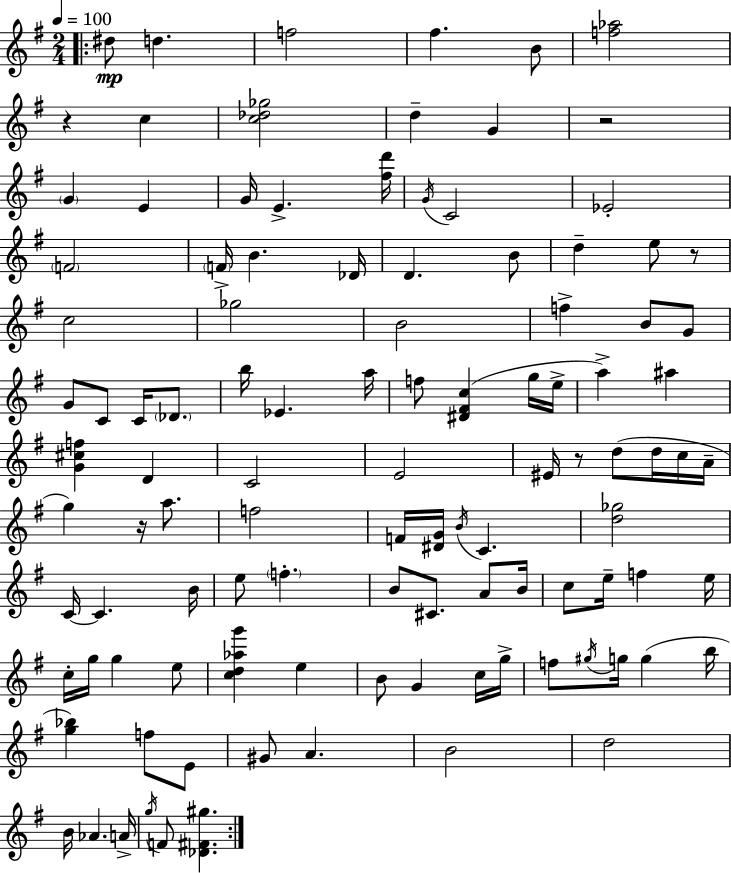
{
  \clef treble
  \numericTimeSignature
  \time 2/4
  \key e \minor
  \tempo 4 = 100
  \repeat volta 2 { \bar ".|:" dis''8\mp d''4. | f''2 | fis''4. b'8 | <f'' aes''>2 | \break r4 c''4 | <c'' des'' ges''>2 | d''4-- g'4 | r2 | \break \parenthesize g'4 e'4 | g'16 e'4.-> <fis'' d'''>16 | \acciaccatura { g'16 } c'2 | ees'2-. | \break \parenthesize f'2 | \parenthesize f'16-> b'4. des'16 | d'4. b'8 | d''4-- e''8 r8 | \break c''2 | ges''2 | b'2 | f''4-> b'8 g'8 | \break g'8 c'8 c'16 \parenthesize des'8. | b''16 ees'4. a''16 | f''8 <dis' fis' c''>4( g''16 e''16-> | a''4->) ais''4 | \break <g' cis'' f''>4 d'4 | c'2 | e'2 | eis'16 r8 d''8( d''16 c''16 a'16-- | \break g''4) r16 a''8. | f''2 | f'16 <dis' g'>16 \acciaccatura { b'16 } c'4. | <d'' ges''>2 | \break c'16~ c'4. b'16 | e''8 \parenthesize f''4.-. | b'8 cis'8. a'8 b'16 | c''8 e''16-- f''4 e''16 | \break c''16-. g''16 g''4 e''8 | <c'' d'' aes'' g'''>4 e''4 | b'8 g'4 c''16 g''16-> | f''8 \acciaccatura { gis''16 } g''16 g''4( b''16 | \break <g'' bes''>4) f''8 e'8 | gis'8 a'4. | b'2 | d''2 | \break b'16 aes'4. a'16-> | \acciaccatura { g''16 } f'8 <des' fis' gis''>4. | }
}